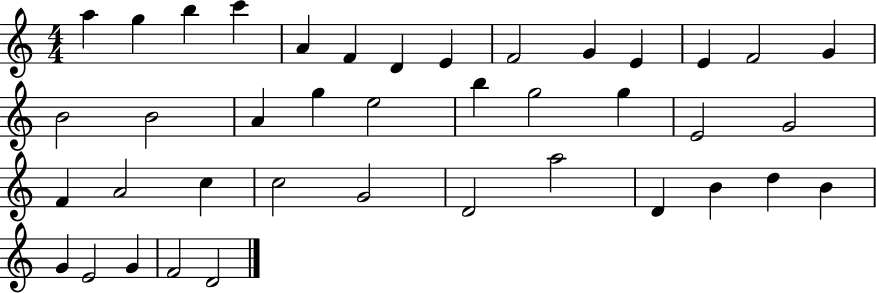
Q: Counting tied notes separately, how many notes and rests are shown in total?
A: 40